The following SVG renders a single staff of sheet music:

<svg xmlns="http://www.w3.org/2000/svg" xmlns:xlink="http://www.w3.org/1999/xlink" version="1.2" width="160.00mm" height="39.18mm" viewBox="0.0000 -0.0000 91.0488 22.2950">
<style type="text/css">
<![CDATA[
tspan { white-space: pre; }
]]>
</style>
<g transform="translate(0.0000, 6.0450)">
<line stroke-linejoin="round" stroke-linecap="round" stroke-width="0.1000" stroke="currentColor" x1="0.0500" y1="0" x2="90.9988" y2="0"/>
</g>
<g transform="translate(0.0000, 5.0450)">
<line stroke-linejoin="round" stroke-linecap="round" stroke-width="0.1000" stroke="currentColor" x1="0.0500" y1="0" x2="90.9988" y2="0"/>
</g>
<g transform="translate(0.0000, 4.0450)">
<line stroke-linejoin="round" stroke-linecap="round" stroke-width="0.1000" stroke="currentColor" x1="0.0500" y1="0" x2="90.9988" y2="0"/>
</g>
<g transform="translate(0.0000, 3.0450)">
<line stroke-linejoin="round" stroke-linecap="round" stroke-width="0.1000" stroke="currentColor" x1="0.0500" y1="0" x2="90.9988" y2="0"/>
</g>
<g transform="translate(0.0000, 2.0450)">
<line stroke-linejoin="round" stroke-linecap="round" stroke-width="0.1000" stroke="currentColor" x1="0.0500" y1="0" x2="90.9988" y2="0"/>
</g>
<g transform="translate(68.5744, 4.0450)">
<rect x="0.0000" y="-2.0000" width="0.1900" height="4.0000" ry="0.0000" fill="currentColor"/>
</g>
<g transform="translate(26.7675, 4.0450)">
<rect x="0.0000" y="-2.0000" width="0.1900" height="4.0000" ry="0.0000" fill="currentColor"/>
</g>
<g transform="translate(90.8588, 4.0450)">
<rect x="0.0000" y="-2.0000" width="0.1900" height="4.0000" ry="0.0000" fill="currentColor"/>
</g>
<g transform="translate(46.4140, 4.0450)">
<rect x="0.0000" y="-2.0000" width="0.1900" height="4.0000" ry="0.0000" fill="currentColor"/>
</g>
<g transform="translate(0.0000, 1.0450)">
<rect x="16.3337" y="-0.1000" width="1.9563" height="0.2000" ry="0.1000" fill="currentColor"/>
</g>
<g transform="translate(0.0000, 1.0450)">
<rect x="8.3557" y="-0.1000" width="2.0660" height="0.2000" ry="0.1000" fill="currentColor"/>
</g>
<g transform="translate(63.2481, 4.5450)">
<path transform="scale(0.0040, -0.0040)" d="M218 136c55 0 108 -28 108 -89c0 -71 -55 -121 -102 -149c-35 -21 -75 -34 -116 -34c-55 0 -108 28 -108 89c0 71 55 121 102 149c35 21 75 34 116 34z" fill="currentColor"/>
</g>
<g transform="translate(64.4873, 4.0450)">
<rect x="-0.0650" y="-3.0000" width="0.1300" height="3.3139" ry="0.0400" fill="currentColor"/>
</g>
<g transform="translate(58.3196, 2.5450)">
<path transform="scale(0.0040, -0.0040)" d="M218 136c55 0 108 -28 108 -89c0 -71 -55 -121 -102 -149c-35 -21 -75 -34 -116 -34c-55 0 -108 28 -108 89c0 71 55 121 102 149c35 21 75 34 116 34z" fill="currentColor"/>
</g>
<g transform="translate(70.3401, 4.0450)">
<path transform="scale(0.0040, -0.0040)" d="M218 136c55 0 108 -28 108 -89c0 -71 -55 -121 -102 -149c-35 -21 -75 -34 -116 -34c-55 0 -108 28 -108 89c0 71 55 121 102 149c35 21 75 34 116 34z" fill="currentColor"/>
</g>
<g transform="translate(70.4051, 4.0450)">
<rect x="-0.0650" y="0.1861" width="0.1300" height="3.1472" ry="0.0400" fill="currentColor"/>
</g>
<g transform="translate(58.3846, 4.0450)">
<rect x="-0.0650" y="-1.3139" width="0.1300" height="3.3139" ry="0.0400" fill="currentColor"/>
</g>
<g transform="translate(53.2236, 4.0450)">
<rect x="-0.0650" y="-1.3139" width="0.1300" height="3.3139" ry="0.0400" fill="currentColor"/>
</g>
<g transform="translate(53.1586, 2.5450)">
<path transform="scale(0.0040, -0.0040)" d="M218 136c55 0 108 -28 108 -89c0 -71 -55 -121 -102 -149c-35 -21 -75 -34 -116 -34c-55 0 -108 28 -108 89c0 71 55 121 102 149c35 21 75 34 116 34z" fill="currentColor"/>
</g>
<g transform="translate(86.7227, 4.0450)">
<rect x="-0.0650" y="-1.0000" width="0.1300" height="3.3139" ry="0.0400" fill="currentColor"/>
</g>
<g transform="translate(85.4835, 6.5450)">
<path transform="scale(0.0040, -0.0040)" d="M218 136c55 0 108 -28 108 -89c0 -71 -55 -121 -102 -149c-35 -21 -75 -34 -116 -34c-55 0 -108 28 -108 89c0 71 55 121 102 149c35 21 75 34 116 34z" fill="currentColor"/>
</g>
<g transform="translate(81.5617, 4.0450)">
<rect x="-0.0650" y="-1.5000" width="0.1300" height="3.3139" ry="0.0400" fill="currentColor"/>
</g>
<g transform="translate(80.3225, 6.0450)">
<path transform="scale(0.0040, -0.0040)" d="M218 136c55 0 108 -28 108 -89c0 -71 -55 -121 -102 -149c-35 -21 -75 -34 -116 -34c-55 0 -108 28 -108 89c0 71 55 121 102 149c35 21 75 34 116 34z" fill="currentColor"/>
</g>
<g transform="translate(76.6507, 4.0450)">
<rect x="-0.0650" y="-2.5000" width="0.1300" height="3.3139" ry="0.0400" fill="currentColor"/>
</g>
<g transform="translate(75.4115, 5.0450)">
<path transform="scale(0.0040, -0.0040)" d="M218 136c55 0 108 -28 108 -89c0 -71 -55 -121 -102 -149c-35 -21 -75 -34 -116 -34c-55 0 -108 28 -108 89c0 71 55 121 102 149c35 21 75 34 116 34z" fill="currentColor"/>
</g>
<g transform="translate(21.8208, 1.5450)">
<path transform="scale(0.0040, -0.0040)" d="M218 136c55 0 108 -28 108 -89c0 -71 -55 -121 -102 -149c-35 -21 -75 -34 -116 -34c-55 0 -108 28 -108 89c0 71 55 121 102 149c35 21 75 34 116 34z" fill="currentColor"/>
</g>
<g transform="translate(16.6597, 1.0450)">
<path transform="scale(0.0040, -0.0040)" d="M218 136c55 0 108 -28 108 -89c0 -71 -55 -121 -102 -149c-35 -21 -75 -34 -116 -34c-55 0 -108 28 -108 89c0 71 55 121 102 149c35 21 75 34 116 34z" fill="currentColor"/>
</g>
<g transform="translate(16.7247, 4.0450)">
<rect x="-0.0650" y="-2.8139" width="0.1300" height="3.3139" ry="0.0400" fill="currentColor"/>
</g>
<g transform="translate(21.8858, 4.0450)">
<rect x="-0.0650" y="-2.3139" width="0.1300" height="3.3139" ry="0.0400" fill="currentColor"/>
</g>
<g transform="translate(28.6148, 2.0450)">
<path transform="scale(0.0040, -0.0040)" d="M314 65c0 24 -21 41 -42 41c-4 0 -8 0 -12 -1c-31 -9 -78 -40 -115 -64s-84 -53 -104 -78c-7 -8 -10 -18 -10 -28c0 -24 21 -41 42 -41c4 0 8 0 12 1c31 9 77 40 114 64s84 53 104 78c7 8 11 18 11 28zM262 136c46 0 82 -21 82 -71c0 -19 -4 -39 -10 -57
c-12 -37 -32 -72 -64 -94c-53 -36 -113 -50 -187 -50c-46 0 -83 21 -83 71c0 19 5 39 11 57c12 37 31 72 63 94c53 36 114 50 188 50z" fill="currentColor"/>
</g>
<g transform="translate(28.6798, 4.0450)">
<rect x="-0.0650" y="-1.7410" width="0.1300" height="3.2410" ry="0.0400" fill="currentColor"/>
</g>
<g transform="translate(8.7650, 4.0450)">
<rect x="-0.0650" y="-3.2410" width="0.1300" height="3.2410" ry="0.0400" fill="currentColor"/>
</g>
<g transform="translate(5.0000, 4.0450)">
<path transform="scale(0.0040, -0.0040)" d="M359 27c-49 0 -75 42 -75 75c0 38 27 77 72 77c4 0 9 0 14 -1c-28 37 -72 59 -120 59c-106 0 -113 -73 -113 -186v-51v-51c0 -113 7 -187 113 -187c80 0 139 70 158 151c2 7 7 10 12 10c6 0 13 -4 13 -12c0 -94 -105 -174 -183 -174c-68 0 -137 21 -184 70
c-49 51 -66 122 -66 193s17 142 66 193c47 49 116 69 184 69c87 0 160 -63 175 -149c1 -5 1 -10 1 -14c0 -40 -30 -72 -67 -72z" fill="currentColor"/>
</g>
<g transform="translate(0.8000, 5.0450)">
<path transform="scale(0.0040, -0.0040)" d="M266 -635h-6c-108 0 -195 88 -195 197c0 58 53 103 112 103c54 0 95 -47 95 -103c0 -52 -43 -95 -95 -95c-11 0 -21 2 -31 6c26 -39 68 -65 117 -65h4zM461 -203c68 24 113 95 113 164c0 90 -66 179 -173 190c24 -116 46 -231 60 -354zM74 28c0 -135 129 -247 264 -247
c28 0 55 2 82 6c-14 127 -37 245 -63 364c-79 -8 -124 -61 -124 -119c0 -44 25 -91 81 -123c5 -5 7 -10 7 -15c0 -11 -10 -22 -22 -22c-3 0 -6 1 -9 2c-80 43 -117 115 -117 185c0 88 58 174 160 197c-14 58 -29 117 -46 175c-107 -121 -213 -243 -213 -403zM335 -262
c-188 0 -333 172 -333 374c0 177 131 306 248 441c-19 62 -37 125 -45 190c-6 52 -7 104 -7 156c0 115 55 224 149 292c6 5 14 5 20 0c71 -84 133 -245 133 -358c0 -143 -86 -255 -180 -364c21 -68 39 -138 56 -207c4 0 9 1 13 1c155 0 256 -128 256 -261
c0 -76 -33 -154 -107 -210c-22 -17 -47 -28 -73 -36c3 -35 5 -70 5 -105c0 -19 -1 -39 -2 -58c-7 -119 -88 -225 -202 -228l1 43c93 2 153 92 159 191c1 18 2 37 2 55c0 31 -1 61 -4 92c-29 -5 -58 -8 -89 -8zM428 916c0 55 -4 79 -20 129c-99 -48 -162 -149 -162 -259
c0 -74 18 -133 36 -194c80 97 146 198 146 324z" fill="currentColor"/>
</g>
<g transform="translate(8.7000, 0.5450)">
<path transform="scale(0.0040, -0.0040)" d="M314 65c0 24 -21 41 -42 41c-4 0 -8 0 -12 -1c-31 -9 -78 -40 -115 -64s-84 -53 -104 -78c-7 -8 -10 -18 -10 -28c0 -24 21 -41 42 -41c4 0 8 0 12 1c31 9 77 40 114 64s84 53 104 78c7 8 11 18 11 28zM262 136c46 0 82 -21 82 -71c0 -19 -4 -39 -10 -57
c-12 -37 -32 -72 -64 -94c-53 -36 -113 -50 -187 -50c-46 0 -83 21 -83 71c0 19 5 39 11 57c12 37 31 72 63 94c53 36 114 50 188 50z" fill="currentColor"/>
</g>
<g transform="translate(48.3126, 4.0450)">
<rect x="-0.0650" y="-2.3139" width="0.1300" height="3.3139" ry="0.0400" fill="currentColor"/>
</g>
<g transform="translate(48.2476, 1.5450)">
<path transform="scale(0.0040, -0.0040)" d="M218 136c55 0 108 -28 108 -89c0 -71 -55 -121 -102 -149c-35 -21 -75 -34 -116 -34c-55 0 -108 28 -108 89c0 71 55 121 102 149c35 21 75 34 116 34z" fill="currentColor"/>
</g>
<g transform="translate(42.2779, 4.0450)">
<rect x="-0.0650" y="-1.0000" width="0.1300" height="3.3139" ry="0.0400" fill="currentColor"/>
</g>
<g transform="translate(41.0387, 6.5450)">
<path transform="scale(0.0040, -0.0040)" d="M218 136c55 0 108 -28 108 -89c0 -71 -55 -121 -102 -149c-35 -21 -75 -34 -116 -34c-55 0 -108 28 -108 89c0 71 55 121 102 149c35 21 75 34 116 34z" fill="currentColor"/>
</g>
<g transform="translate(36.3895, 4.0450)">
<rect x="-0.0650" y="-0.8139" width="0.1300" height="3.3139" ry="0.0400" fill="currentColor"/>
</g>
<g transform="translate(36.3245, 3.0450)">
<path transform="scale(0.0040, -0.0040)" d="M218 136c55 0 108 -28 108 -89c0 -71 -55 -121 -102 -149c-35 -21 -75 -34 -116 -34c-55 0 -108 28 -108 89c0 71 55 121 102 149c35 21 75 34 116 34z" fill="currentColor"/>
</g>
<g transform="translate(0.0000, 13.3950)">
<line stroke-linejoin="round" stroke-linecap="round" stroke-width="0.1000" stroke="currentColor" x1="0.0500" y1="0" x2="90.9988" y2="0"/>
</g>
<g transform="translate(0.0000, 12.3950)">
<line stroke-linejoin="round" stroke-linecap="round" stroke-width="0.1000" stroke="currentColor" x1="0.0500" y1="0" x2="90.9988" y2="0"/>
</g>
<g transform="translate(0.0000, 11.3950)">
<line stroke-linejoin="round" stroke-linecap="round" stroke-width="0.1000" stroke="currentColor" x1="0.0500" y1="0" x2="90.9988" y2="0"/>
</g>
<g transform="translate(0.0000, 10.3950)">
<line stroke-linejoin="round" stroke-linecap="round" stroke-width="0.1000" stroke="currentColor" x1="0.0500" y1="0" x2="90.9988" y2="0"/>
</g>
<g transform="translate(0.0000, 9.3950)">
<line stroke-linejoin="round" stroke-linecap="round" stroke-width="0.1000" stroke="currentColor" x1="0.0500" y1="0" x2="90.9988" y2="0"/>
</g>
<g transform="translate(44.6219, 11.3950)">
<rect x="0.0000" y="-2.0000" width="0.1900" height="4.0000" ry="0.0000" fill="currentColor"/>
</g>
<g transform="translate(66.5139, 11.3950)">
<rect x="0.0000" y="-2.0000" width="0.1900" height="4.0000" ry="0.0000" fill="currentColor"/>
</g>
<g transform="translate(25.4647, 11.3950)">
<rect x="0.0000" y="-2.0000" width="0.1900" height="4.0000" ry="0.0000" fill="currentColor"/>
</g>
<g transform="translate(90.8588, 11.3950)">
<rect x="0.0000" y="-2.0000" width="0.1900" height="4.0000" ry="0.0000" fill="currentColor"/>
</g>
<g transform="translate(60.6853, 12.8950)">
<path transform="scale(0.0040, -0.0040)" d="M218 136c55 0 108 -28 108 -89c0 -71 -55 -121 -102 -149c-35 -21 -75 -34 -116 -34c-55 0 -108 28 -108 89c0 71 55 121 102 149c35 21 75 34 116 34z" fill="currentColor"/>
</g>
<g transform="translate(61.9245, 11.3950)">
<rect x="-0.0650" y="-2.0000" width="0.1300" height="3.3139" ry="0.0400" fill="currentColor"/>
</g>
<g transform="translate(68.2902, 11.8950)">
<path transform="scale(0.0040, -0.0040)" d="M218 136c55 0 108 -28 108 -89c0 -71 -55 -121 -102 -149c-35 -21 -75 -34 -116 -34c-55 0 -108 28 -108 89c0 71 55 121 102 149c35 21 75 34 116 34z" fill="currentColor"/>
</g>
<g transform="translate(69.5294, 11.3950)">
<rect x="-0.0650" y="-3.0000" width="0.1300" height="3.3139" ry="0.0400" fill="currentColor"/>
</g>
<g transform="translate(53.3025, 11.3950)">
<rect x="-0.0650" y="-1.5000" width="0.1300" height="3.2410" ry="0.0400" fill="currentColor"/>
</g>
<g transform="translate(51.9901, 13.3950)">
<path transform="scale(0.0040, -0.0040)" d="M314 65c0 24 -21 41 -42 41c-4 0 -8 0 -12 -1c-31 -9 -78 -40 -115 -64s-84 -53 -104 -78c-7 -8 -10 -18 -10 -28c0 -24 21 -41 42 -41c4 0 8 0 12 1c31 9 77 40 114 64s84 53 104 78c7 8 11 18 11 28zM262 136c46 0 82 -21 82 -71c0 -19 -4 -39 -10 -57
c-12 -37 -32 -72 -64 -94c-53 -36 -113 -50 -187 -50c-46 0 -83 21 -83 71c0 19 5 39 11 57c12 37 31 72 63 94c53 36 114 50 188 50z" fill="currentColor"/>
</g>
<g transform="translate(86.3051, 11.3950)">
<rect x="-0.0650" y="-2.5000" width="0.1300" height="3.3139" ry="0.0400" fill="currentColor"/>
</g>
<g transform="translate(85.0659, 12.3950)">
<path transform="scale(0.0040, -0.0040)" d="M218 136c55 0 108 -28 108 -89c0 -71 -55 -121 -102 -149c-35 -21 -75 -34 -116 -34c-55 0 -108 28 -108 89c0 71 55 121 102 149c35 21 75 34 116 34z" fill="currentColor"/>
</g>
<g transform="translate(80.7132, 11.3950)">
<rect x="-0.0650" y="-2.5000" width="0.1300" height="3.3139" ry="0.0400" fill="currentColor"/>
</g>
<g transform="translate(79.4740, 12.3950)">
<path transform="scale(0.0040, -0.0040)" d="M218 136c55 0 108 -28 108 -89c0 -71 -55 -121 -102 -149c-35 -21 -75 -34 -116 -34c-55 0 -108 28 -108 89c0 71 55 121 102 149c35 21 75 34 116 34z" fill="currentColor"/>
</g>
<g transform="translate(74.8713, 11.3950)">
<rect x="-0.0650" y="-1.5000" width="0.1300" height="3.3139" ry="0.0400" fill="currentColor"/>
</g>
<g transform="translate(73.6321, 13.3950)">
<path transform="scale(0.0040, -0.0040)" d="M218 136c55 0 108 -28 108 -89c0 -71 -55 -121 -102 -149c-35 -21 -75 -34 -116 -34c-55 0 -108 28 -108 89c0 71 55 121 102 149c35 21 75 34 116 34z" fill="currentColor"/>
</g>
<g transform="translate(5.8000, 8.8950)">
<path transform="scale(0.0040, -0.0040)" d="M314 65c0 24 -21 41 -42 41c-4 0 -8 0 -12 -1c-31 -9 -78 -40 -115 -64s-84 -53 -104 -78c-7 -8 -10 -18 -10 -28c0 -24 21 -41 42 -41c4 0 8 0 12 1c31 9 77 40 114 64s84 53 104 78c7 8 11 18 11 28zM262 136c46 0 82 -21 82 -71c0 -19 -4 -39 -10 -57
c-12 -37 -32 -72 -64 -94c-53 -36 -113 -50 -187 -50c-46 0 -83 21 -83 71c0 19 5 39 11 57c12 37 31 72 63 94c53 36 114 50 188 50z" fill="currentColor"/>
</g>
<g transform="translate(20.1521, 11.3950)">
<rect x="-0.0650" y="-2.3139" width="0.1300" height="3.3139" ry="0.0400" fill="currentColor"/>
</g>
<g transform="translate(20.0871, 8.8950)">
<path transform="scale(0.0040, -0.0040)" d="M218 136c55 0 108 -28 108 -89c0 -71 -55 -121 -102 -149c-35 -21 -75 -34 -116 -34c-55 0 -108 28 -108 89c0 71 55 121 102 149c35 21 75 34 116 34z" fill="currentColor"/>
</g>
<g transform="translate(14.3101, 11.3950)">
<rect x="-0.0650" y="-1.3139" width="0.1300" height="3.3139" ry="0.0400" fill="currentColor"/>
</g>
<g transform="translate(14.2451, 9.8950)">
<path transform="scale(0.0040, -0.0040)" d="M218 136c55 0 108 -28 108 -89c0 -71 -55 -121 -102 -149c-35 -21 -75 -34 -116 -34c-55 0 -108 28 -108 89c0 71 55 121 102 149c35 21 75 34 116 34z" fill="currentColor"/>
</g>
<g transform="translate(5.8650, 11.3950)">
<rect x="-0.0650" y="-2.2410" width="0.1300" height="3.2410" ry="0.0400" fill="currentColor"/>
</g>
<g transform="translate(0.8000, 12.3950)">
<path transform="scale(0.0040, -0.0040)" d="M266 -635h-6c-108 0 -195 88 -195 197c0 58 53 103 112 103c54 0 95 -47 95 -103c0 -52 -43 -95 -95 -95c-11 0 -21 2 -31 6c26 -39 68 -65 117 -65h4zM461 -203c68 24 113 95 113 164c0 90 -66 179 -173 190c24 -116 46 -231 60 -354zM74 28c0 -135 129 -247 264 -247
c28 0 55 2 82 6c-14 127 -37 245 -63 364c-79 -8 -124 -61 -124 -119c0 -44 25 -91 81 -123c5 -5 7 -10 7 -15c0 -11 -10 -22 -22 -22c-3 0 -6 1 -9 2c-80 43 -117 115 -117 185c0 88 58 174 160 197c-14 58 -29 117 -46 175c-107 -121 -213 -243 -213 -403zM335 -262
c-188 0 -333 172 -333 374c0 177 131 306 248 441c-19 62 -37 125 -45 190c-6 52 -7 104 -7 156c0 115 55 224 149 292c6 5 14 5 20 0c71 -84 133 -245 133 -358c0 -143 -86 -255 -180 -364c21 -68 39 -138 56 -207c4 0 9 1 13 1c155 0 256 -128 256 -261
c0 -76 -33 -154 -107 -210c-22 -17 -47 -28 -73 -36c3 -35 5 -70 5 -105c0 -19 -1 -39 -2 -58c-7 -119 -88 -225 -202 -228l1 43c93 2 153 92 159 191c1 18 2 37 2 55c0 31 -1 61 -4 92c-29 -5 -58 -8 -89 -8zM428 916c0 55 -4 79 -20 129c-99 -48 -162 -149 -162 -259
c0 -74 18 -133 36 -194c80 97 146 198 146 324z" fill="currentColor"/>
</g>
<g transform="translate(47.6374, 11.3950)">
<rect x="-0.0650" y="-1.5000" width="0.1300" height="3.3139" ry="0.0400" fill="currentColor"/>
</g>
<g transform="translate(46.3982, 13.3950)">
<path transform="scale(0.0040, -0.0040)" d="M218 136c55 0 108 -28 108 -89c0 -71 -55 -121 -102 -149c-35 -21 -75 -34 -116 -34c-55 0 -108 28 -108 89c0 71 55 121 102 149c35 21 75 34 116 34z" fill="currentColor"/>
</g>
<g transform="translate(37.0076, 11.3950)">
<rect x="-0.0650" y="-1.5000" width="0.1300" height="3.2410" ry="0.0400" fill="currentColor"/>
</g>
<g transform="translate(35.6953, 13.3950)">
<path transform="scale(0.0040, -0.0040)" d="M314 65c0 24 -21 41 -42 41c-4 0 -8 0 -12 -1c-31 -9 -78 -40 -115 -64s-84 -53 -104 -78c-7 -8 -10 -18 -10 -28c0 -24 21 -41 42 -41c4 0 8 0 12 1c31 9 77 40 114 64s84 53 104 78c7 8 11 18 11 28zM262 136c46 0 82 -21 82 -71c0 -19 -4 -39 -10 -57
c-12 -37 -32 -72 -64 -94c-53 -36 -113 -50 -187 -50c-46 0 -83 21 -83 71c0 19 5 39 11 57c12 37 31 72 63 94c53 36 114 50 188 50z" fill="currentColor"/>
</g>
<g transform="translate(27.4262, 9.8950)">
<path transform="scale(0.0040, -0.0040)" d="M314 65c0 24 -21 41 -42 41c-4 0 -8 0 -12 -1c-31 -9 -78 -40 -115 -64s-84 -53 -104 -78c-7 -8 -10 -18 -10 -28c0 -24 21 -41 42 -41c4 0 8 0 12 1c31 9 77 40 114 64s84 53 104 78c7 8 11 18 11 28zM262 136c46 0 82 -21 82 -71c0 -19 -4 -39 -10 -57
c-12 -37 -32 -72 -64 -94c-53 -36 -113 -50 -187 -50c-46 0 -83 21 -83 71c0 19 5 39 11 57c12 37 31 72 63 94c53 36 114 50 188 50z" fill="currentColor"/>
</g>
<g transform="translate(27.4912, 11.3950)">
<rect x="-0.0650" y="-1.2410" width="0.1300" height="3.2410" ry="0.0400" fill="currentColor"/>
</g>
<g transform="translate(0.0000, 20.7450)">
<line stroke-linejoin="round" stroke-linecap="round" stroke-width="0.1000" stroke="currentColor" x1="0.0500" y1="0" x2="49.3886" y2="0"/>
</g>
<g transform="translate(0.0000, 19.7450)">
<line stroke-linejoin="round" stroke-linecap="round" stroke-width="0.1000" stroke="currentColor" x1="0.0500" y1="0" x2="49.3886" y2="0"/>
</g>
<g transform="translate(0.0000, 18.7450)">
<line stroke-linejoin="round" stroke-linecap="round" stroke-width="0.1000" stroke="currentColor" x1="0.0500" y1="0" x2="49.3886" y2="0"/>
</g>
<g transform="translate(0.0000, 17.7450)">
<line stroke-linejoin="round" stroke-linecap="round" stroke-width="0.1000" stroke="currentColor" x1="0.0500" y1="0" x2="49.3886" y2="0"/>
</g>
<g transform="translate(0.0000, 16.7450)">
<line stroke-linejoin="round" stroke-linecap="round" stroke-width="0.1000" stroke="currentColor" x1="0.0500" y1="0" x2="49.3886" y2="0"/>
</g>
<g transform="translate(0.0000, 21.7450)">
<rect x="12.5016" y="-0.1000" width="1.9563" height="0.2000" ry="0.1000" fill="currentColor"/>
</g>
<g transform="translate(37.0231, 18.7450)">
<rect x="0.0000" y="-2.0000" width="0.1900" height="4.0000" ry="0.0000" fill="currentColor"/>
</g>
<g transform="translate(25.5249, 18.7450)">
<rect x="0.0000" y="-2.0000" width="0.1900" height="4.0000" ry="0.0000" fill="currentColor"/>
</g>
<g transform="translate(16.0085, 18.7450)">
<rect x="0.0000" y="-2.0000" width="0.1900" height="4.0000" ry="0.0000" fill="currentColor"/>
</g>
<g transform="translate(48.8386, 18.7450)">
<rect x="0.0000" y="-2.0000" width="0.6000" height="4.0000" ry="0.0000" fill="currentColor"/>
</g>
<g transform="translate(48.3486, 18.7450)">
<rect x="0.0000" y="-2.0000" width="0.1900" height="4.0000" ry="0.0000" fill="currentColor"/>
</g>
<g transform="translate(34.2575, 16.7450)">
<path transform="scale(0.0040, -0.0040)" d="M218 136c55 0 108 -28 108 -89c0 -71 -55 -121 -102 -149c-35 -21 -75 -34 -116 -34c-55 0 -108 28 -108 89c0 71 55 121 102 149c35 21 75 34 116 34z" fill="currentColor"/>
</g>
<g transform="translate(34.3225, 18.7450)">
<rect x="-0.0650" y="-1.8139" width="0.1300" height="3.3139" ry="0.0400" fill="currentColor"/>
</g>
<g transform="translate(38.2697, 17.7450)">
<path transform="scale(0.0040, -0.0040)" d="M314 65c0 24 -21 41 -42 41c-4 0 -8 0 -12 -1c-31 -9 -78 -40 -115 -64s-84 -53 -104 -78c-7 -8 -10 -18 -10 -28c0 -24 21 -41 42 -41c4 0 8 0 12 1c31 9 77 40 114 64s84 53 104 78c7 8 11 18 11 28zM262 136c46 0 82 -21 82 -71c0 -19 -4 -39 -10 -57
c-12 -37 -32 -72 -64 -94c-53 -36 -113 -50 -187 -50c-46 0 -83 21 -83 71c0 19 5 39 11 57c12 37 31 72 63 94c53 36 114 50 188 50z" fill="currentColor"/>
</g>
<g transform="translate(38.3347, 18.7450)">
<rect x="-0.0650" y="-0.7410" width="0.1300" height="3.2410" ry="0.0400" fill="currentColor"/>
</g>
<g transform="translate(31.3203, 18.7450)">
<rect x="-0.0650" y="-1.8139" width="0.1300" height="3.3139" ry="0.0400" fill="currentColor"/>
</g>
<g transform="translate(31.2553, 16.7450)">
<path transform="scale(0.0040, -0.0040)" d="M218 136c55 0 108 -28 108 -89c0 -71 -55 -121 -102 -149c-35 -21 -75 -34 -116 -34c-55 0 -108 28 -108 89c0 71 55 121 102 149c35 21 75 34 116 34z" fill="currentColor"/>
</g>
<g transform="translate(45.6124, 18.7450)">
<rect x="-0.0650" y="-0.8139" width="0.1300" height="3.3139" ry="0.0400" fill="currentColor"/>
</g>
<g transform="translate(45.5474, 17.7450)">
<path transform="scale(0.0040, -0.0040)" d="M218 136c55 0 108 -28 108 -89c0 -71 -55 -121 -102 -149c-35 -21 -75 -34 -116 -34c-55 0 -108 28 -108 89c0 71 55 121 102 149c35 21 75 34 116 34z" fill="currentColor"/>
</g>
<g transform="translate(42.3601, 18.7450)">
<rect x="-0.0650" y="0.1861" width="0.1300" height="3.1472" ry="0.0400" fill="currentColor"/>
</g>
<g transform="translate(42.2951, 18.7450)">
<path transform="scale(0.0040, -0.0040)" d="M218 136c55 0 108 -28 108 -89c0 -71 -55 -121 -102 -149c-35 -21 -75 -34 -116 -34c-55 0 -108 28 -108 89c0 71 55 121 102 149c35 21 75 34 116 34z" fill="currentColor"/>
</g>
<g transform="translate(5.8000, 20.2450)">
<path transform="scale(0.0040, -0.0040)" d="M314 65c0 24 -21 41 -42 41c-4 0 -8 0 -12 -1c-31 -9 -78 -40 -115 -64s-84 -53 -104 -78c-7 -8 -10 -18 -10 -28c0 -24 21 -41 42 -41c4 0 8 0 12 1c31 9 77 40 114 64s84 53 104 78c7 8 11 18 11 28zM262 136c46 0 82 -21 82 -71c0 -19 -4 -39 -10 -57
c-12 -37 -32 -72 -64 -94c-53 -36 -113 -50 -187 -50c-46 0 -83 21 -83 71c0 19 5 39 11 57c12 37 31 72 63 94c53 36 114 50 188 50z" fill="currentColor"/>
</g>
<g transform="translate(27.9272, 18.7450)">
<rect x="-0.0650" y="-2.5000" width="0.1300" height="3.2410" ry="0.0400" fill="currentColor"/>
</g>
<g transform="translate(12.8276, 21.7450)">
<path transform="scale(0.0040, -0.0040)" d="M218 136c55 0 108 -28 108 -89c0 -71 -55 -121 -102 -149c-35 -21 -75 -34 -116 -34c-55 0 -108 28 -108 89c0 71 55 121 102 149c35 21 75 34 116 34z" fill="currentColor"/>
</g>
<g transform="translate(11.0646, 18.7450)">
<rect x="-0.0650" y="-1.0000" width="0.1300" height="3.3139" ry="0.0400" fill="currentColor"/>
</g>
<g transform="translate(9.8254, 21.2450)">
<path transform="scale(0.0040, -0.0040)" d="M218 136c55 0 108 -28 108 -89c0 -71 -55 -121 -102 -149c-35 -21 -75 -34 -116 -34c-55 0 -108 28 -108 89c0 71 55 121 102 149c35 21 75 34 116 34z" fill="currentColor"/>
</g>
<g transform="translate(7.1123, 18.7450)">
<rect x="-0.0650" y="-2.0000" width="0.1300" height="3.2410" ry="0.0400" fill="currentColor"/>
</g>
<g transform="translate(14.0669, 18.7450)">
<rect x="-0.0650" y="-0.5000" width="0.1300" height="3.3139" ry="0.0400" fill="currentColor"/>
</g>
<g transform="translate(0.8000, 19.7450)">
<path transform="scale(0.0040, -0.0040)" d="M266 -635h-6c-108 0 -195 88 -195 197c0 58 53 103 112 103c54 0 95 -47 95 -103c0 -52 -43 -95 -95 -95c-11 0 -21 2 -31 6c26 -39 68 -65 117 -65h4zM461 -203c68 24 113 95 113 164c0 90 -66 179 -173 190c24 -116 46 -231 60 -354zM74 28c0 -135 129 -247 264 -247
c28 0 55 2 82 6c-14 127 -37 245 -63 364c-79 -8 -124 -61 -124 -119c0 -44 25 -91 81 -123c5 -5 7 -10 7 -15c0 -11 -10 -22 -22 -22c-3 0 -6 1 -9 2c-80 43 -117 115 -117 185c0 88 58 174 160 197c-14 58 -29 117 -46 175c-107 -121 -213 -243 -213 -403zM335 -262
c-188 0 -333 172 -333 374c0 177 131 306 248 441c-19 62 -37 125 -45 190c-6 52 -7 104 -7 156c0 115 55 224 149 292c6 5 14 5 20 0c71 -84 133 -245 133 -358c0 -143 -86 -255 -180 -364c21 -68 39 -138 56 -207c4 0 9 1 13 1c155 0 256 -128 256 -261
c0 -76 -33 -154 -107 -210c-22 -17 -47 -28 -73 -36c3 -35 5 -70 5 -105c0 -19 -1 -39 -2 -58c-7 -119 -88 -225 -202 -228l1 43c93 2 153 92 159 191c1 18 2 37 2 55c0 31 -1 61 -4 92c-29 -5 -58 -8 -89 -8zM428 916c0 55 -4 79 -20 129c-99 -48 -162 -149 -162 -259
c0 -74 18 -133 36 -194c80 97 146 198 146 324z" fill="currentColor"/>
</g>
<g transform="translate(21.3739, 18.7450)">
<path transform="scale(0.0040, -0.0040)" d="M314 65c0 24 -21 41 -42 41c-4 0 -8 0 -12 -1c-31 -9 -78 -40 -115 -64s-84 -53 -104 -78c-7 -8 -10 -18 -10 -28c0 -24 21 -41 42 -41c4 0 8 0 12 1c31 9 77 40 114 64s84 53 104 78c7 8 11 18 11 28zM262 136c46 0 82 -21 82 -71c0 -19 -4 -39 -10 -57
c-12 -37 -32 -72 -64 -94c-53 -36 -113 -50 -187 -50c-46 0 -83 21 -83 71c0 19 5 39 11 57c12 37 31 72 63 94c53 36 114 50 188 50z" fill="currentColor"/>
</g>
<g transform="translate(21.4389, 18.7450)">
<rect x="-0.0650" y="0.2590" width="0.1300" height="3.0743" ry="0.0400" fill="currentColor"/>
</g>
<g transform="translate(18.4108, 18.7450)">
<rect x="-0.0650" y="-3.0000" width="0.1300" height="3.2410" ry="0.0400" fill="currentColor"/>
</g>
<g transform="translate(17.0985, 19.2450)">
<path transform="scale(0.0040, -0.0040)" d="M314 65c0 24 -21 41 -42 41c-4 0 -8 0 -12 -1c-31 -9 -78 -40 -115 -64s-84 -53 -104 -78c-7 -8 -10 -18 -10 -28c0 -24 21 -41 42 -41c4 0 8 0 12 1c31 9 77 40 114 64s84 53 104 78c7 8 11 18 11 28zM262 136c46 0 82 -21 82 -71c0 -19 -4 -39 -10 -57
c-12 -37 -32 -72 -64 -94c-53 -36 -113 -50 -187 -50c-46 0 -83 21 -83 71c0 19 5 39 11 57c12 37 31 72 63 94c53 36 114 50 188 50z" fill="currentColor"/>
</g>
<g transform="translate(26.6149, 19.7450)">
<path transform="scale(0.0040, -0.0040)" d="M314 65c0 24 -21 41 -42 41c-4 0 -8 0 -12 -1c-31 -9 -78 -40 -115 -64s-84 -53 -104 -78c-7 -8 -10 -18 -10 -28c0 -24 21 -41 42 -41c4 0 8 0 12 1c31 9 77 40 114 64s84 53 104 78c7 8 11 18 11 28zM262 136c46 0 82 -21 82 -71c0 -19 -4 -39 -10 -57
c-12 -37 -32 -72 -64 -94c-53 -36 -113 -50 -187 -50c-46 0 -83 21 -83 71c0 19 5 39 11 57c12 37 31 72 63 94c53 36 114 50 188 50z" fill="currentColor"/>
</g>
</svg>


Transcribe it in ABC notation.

X:1
T:
M:C
L:1/8
K:C
b4 a2 g2 | f4 d2 D2 | g2 e2 e2 A2 | B2 G2 E2 D2 |
g4 e2 g2 | e4 E4 | E2 E4 F2 | A2 E2 G2 G2 |
F4 D2 C2 | A4 B4 | G4 f2 f2 | d4 B2 d2 |]